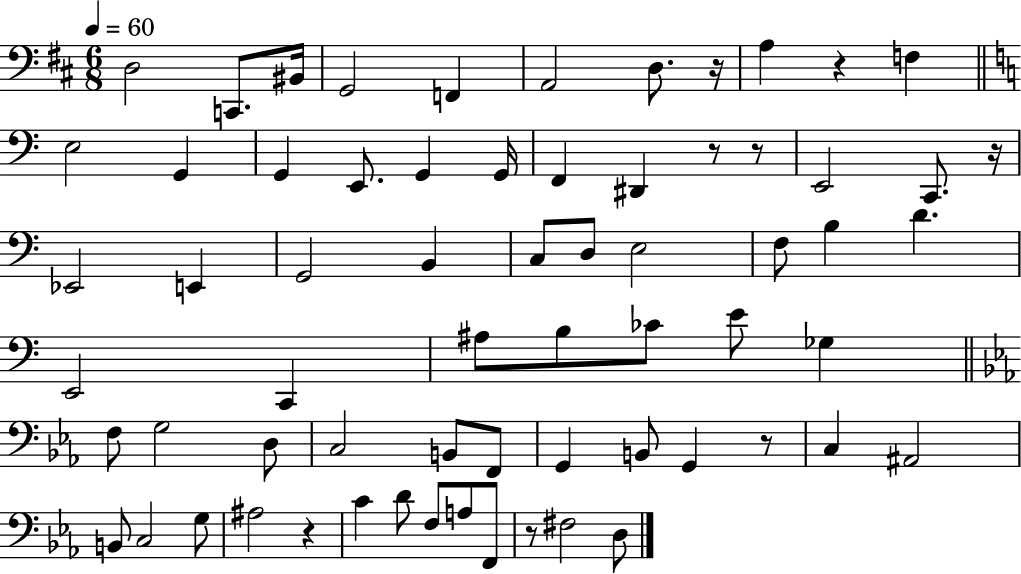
{
  \clef bass
  \numericTimeSignature
  \time 6/8
  \key d \major
  \tempo 4 = 60
  d2 c,8. bis,16 | g,2 f,4 | a,2 d8. r16 | a4 r4 f4 | \break \bar "||" \break \key a \minor e2 g,4 | g,4 e,8. g,4 g,16 | f,4 dis,4 r8 r8 | e,2 c,8. r16 | \break ees,2 e,4 | g,2 b,4 | c8 d8 e2 | f8 b4 d'4. | \break e,2 c,4 | ais8 b8 ces'8 e'8 ges4 | \bar "||" \break \key ees \major f8 g2 d8 | c2 b,8 f,8 | g,4 b,8 g,4 r8 | c4 ais,2 | \break b,8 c2 g8 | ais2 r4 | c'4 d'8 f8 a8 f,8 | r8 fis2 d8 | \break \bar "|."
}